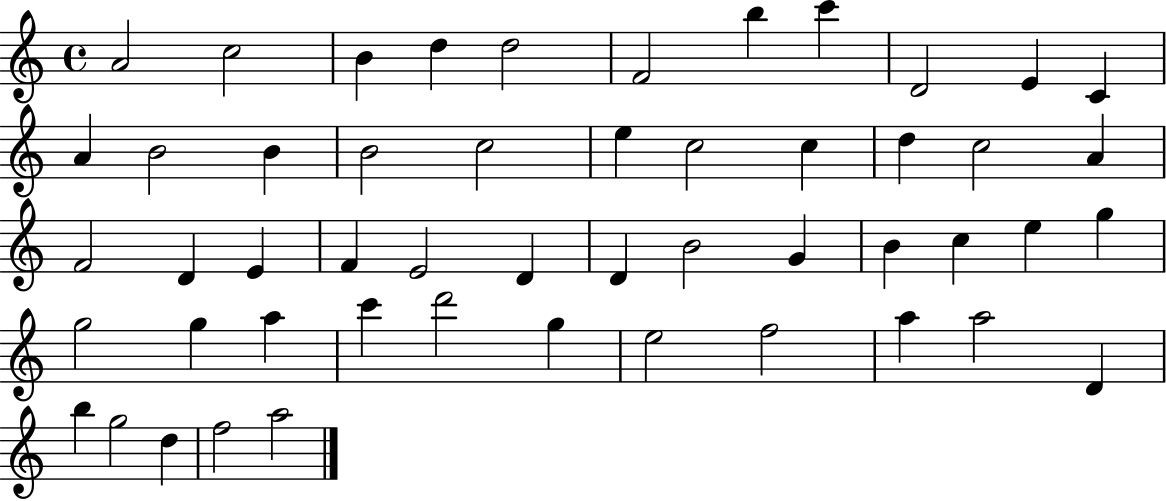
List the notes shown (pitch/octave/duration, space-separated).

A4/h C5/h B4/q D5/q D5/h F4/h B5/q C6/q D4/h E4/q C4/q A4/q B4/h B4/q B4/h C5/h E5/q C5/h C5/q D5/q C5/h A4/q F4/h D4/q E4/q F4/q E4/h D4/q D4/q B4/h G4/q B4/q C5/q E5/q G5/q G5/h G5/q A5/q C6/q D6/h G5/q E5/h F5/h A5/q A5/h D4/q B5/q G5/h D5/q F5/h A5/h